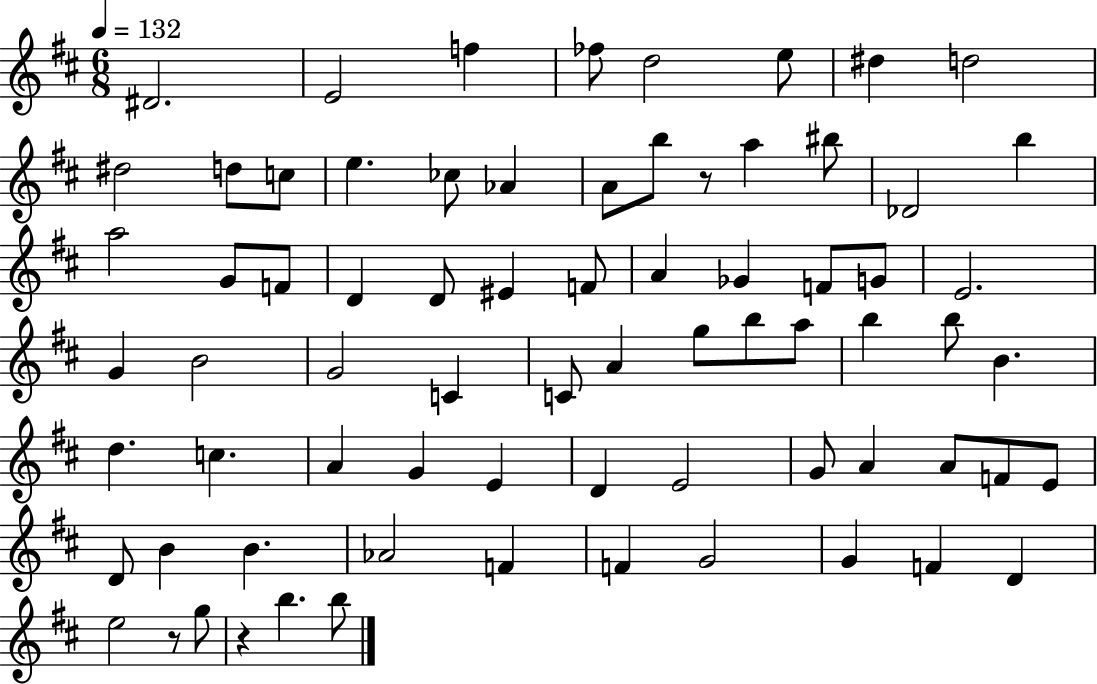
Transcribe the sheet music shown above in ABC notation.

X:1
T:
M:6/8
L:1/8
Q:1/4=132
K:D
^D6 | E4 =f2 | _f d4 e | ^d2 =d4 |
^d4 =d =c | e3 _c _A2 | A b z a2 ^b | _D4 b2 |
a4 G =F | D2 D ^E2 =F | A2 _G2 =F =G | E6 |
G2 B4 | G4 =C2 | =C A2 g b a | b2 b B3 |
d3 =c3 | A2 G2 E2 | D2 E4 | G A2 A =F E |
D B2 B3 | _A4 =F2 | =F2 G4 | G2 =F2 D2 |
e4 z g | z2 b3 b |]